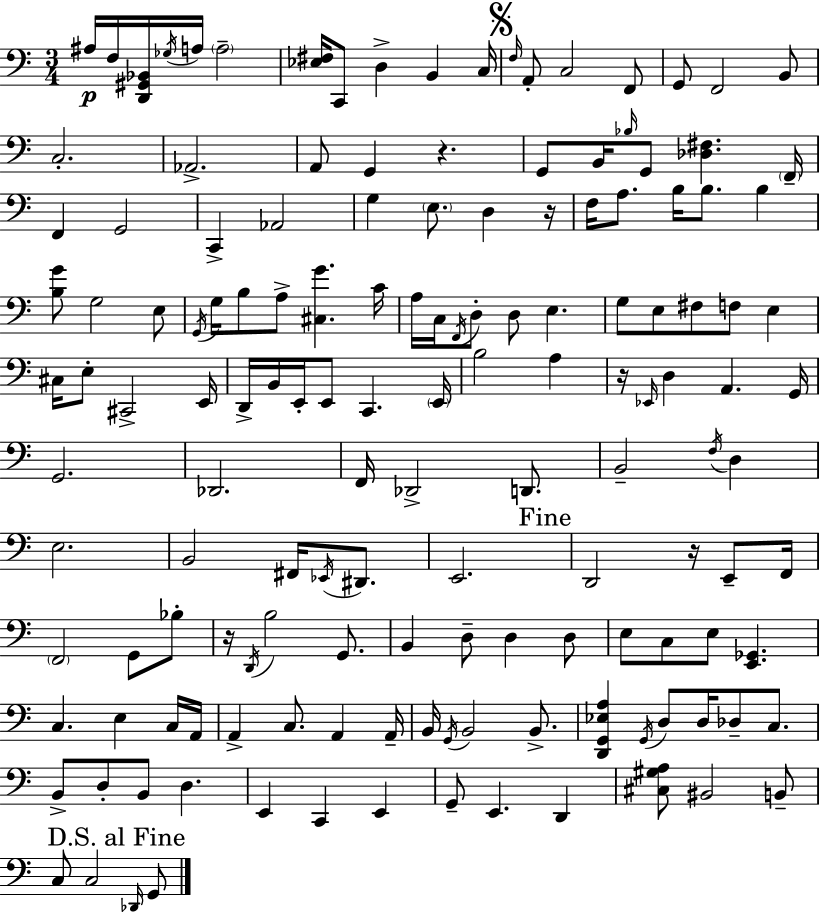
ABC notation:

X:1
T:
M:3/4
L:1/8
K:Am clef=bass
!p!^A,/2 F,/2 [D,,^G,,_B,,]/2 {/_G,/2} =A,/2 !tenuto!=A,4 | [_E,^F,]/2 C,, !accent!D,2 B,,2 C,/2 !segno!| {F,/2} .A,, C,4 F,, | G,, F,,4 B,, |
.C,6 | !accent!_A,,6 | A,, G,,2 z3 | G,, B,,/2 {_B,/2} G,, [_D,^F,]3 !tenuto!=F,,/2 |
F,,2 G,,4 | !accent!C,,2 _A,,4 | G,2 E,3/2 D,2 z/2 | F,/2 A,3/2 B,/2 B,3/2 B,2 |
[B,G] G,4 E, | {/G,,/2} G,/2 B, !accent!A, [^C,G]3 =C/2 | A,/2 C,/2 {/F,,/2} .D, D, E,3 | G, E, ^F, =F, E,2 |
^C,/2 .E, !accent!^C,,4 E,,/2 | !accent!D,,/2 B,,/2 .E,,/2 E,, C,,3 E,,/2 | B,4 A,2 | z/2 {_E,,/2} D,2 A,,3 G,,/2 |
G,,6 | _D,,6 | F,,/2 !accent!_D,,4 =D,,3/2 | !tenuto!B,,4 {/F,/2} D,2 |
E,6 | B,,4 ^F,,/2 {/_E,,/2} ^D,,3/2 | E,,6 "^Fine"| D,,4 z/2 !tenuto!E,, F,,/2 |
F,,4 G,, ._B, | z/2 {/D,,/2} B,4 G,,3/2 | B,,2 !tenuto!D, D,2 D, | E, C, E, [E,,_G,,]3 |
C,3 E,2 C,/2 A,,/2 | !accent!A,,2 C,3/2 A,,2 !tenuto!A,,/2 | B,,/2 {/G,,/2} B,,4 !accent!B,,3/2 | [D,,G,,_E,A,]2 {/G,,/2} D, D,/2 !tenuto!_D, C,3/2 |
!accent!B,, .D, B,, D,3 | E,,2 C,,2 E,,2 | !tenuto!G,, E,,3 D,,2 | [^C,^G,A,] ^B,,4 !tenuto!=B,, |
C, C,4 {_D,,/2} G,, "^D.S. al Fine"|]